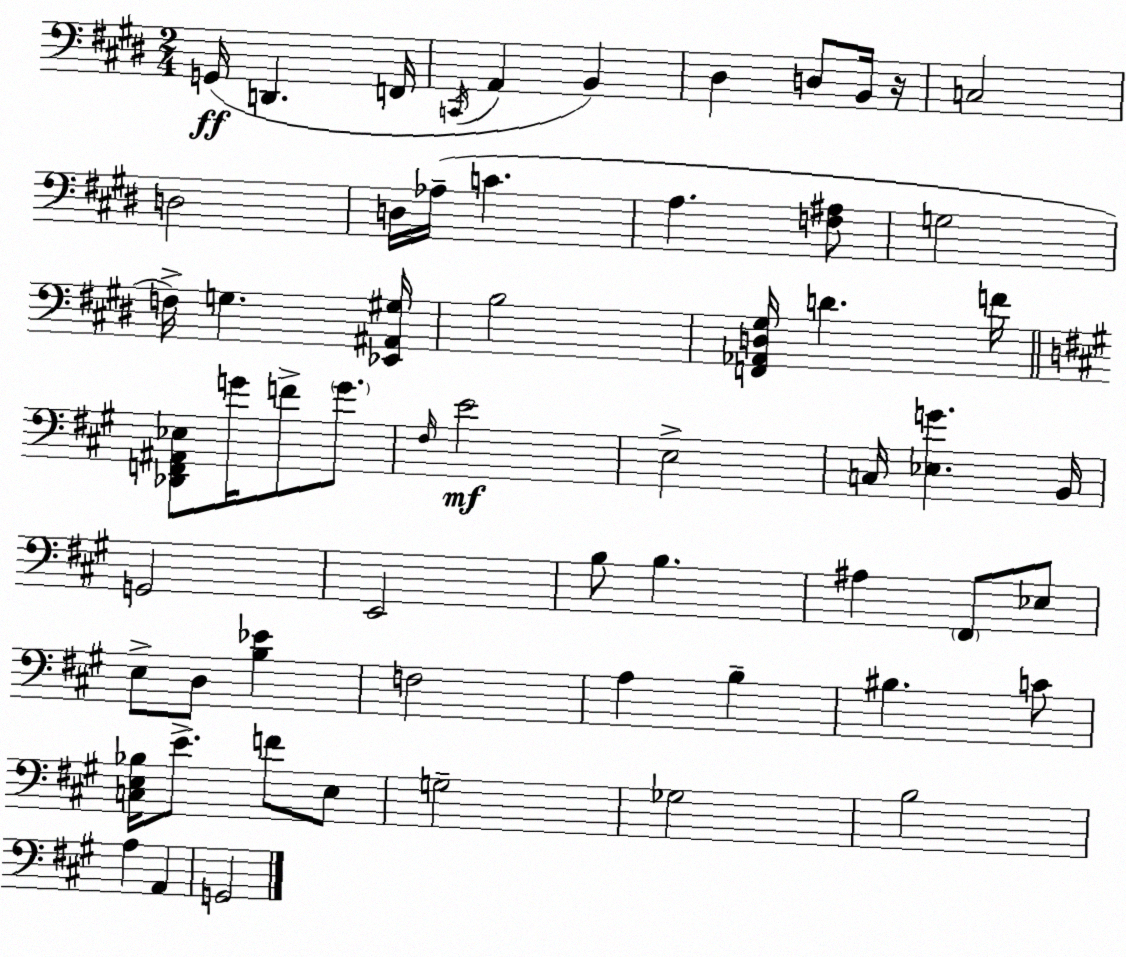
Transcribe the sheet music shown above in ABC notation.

X:1
T:
M:2/4
L:1/8
K:E clef=bass
(!ff!=G,,/2 =D,,3 =F,,/2 | {/=C,,/2} A,,2 B,,2) | D,2 =D, B,,/2 z/2 | =C,4 |
=D,4 | =D,/2 (!tenuto!_A,/2 =C3 | A,3 [=F,^A,] | =G,4 |
!accent!=F,/2) =G,3 [_E,,^A,,^G,]/2 | B,4 | [=F,,_A,,=D,G,]/2 =D3 =F/2 ||
K:A clef=bass
[_D,,=F,,^A,,_E,] =G/2 !accent!=F =G3/2 | {F,/2} !mf!E4 | !accent!E,4 | =C,/2 [_E,=G]3 B,,/2 |
=G,,4 | E,,4 | B, B,3 | ^A,2 F,, _E, |
!accent!E, D, [B,_E]2 | =F,4 | A,2 !tenuto!B,2 | ^B,3 =C |
[=C,E,_B,]/2 !accent!E3/2 =F E, | !tenuto!=G,4 | _G,4 | B,4 |
A,2 A,,2 | =G,,4 |]